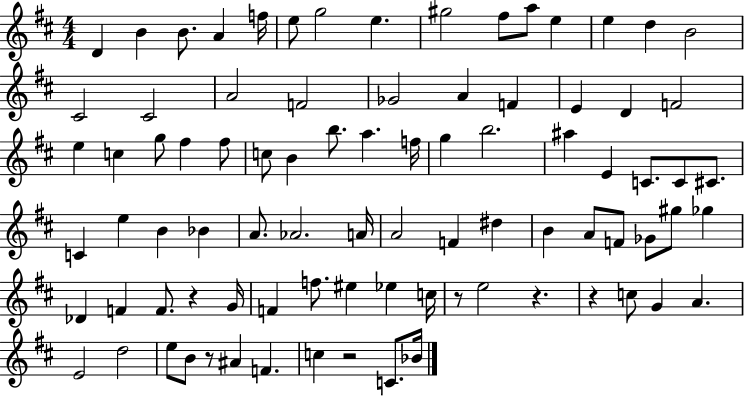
X:1
T:
M:4/4
L:1/8
K:D
D2 B2 B3/2 A2 =f/2 | e g4 e3 | ^g4 f a e2 | e2 d2 B4 |
C4 C4 | A4 =F4 | _G4 A2 =F2 | E2 D2 =F4 |
e2 =c2 g f2 f | =c B2 b3/2 a3 =f/2 | g2 b6 | ^a2 E2 =C3/2 =C ^C3/2 |
=C2 e2 B2 _B2 | A3/2 _A6 =A/2 | A4 =F2 ^d2 | B2 A =F _G ^g _g2 |
_D2 =F2 =F3/2 z2 G/2 | =F2 =f3/2 ^e2 _e2 =c/2 | z e4 z3 | z2 =c G2 A3 |
E4 d4 | e B z ^A2 =F3 | =c2 z4 =C3/2 _B/2 |]